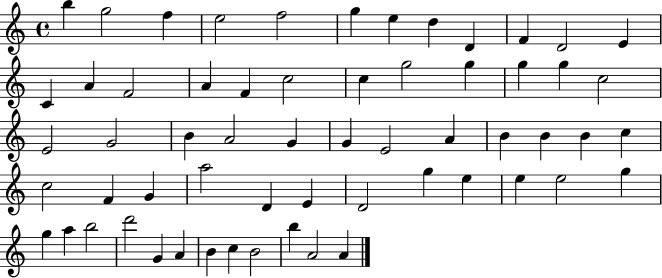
{
  \clef treble
  \time 4/4
  \defaultTimeSignature
  \key c \major
  b''4 g''2 f''4 | e''2 f''2 | g''4 e''4 d''4 d'4 | f'4 d'2 e'4 | \break c'4 a'4 f'2 | a'4 f'4 c''2 | c''4 g''2 g''4 | g''4 g''4 c''2 | \break e'2 g'2 | b'4 a'2 g'4 | g'4 e'2 a'4 | b'4 b'4 b'4 c''4 | \break c''2 f'4 g'4 | a''2 d'4 e'4 | d'2 g''4 e''4 | e''4 e''2 g''4 | \break g''4 a''4 b''2 | d'''2 g'4 a'4 | b'4 c''4 b'2 | b''4 a'2 a'4 | \break \bar "|."
}